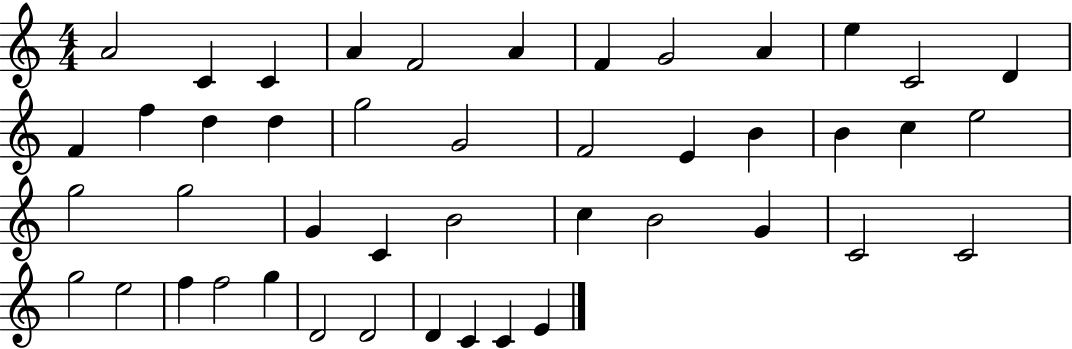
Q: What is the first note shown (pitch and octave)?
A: A4